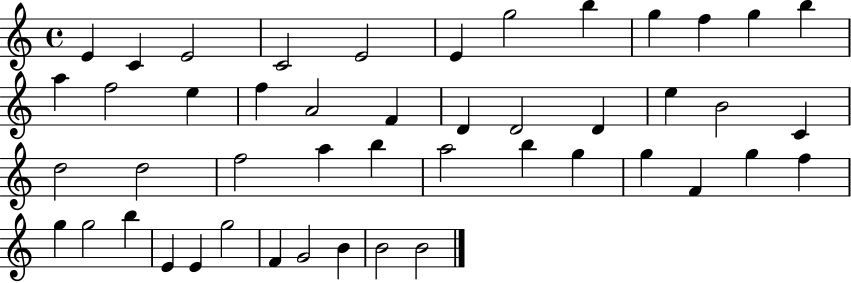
X:1
T:
M:C
L:1/8
K:C
E2 C2 E4 | C4 E4 | E2 g4 b2 | g2 f2 g2 b2 |
a2 f4 e2 | f2 A4 F2 | D2 D4 D2 | e2 B4 C2 |
d4 d4 | f4 a2 b2 | a4 b2 g2 | g2 F2 g2 f2 |
g2 g4 b2 | E2 E2 g4 | F2 G4 B2 | B4 B4 |]